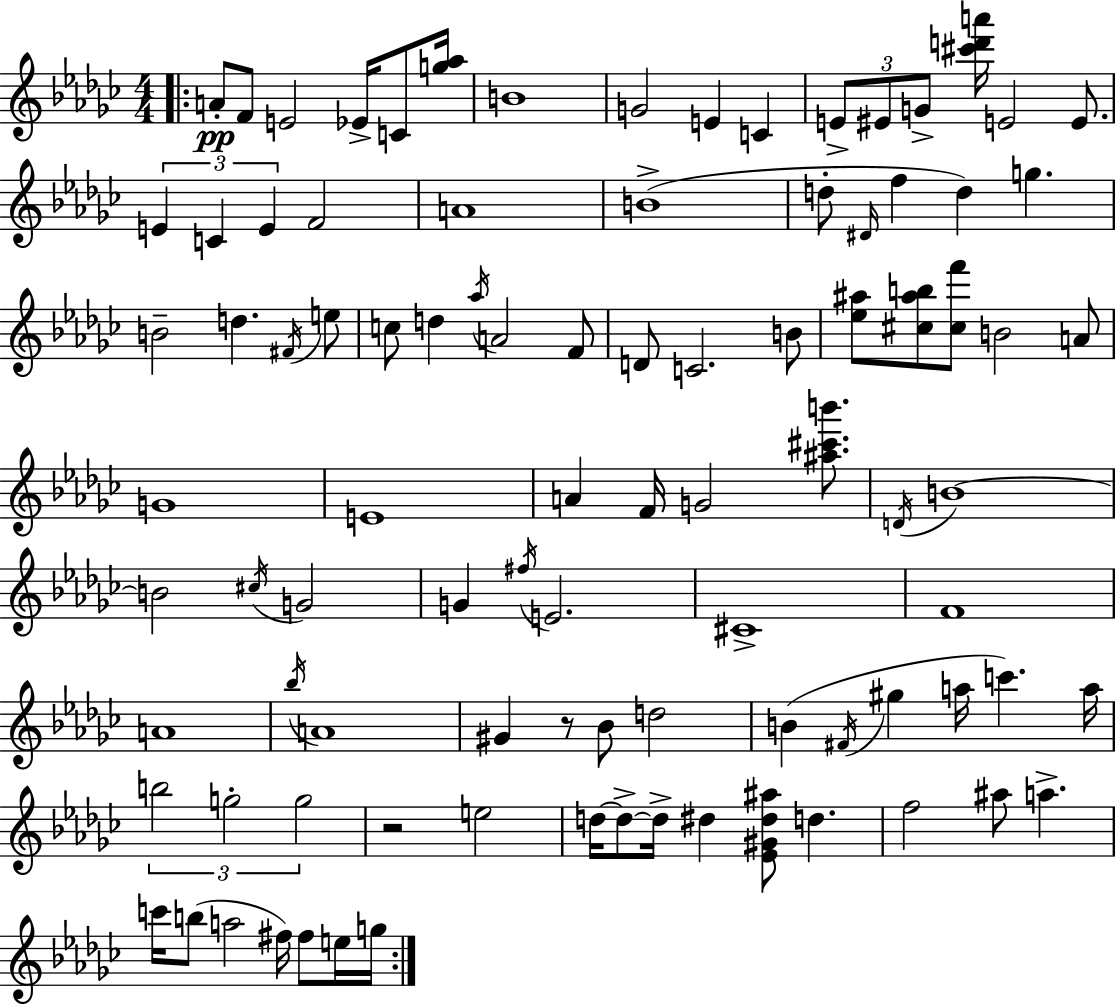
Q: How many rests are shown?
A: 2